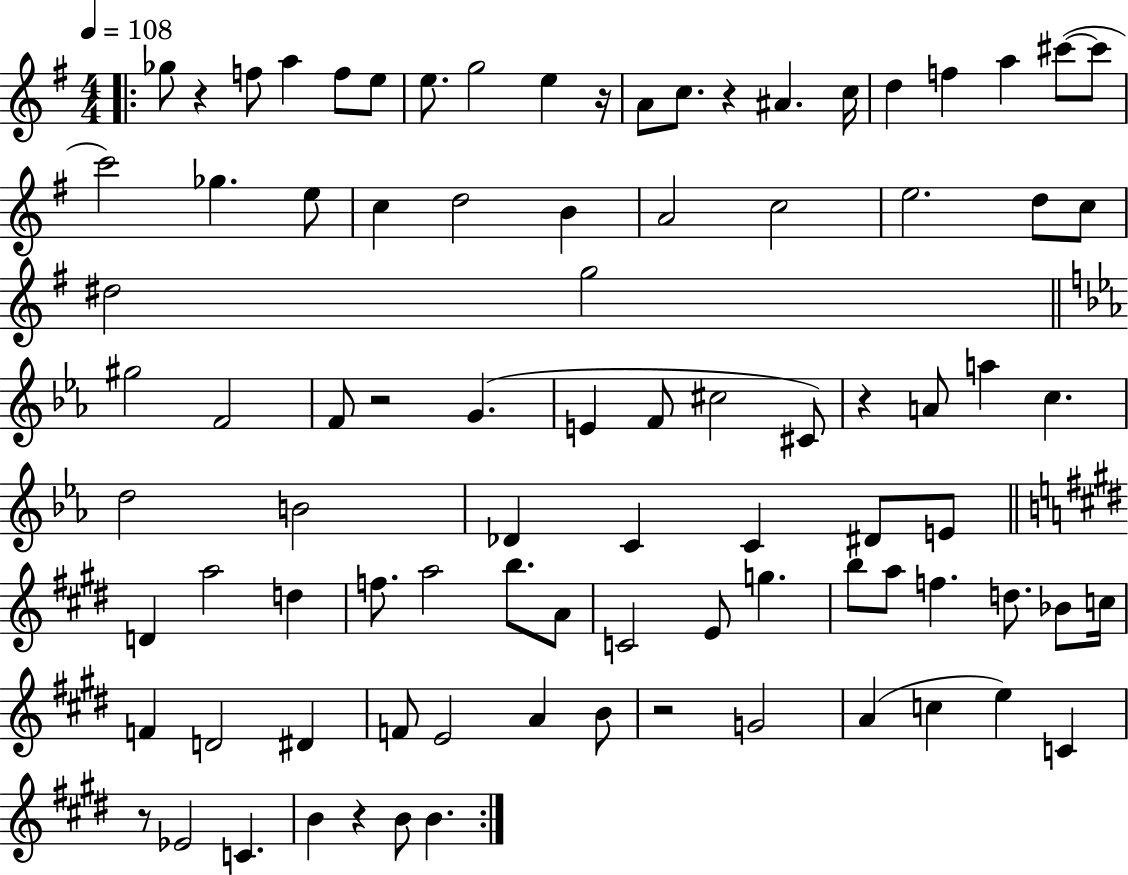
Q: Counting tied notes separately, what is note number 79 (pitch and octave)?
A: B4